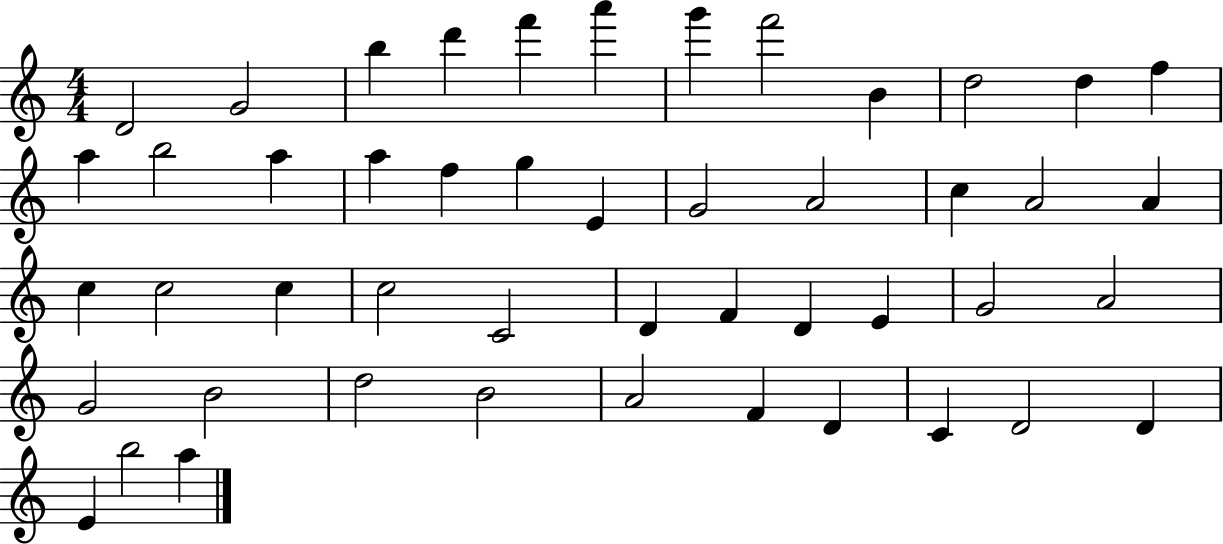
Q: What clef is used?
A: treble